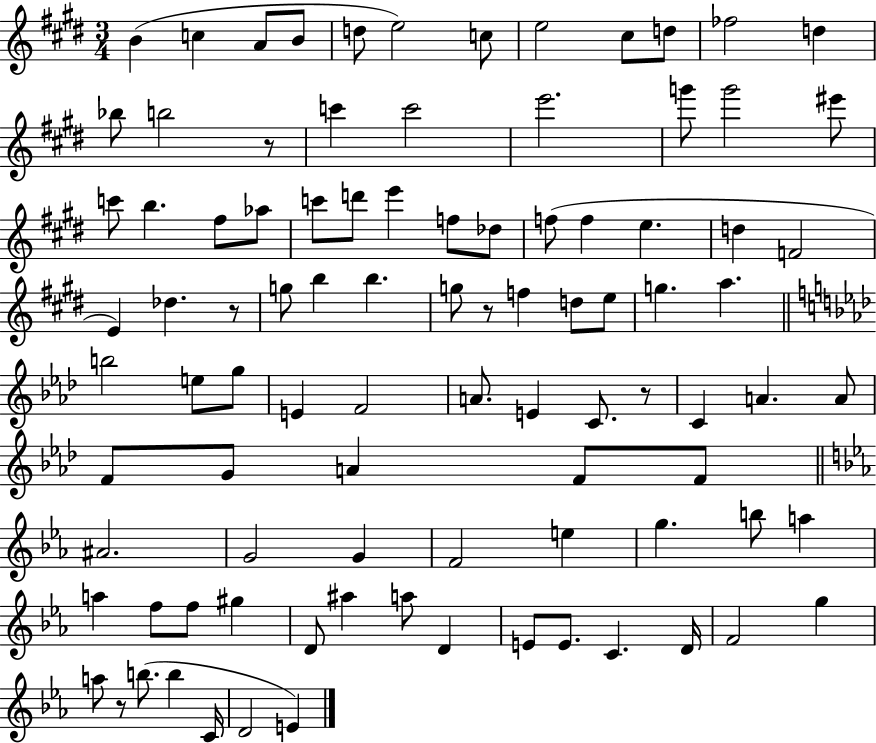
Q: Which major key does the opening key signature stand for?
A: E major